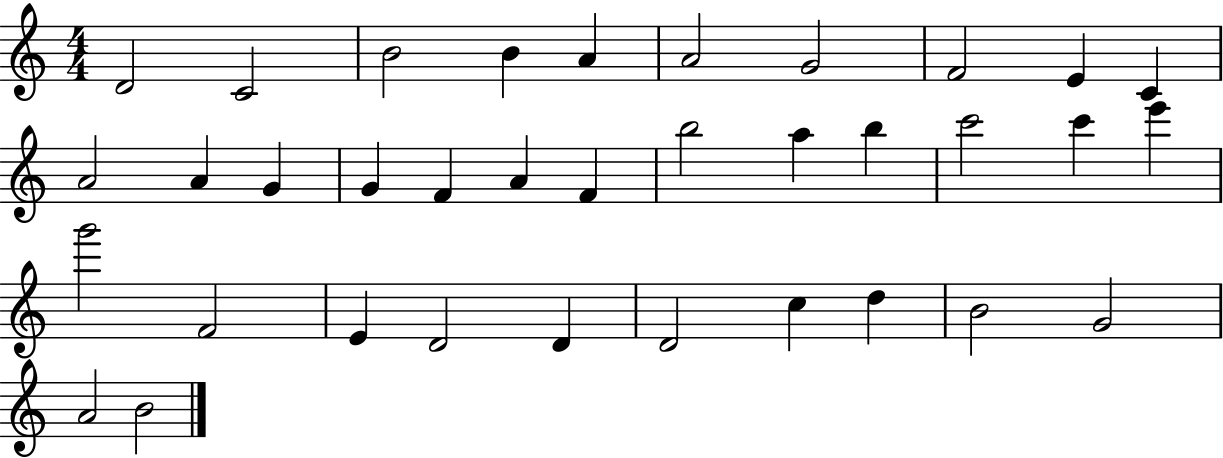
{
  \clef treble
  \numericTimeSignature
  \time 4/4
  \key c \major
  d'2 c'2 | b'2 b'4 a'4 | a'2 g'2 | f'2 e'4 c'4 | \break a'2 a'4 g'4 | g'4 f'4 a'4 f'4 | b''2 a''4 b''4 | c'''2 c'''4 e'''4 | \break g'''2 f'2 | e'4 d'2 d'4 | d'2 c''4 d''4 | b'2 g'2 | \break a'2 b'2 | \bar "|."
}